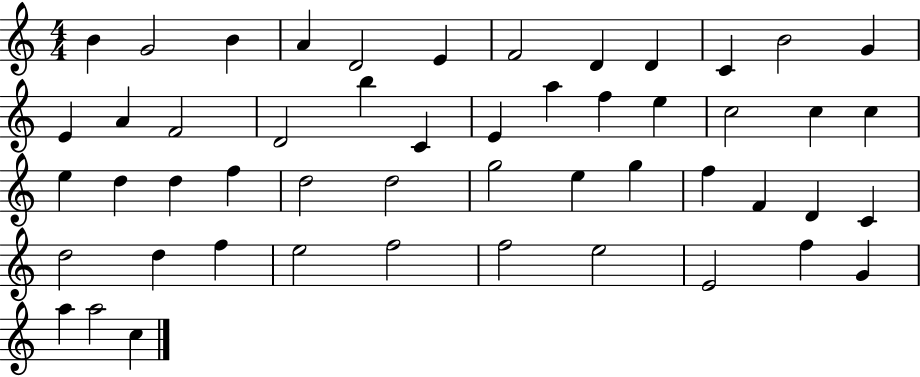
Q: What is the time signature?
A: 4/4